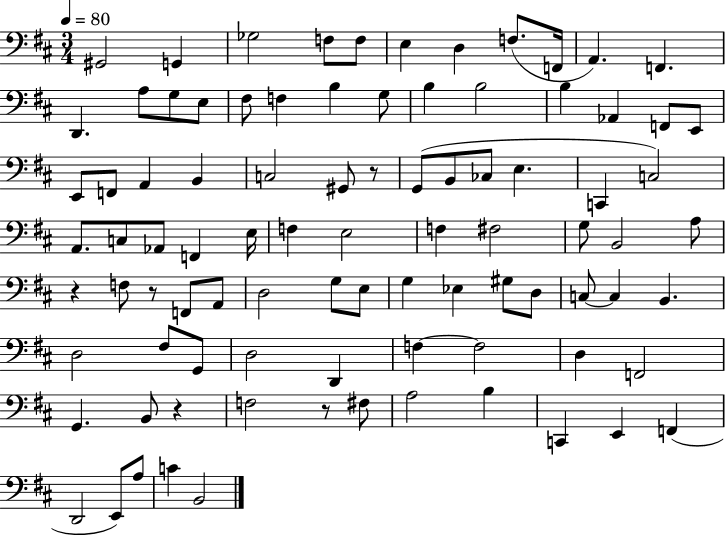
{
  \clef bass
  \numericTimeSignature
  \time 3/4
  \key d \major
  \tempo 4 = 80
  gis,2 g,4 | ges2 f8 f8 | e4 d4 f8.( f,16 | a,4.) f,4. | \break d,4. a8 g8 e8 | fis8 f4 b4 g8 | b4 b2 | b4 aes,4 f,8 e,8 | \break e,8 f,8 a,4 b,4 | c2 gis,8 r8 | g,8( b,8 ces8 e4. | c,4 c2) | \break a,8. c8 aes,8 f,4 e16 | f4 e2 | f4 fis2 | g8 b,2 a8 | \break r4 f8 r8 f,8 a,8 | d2 g8 e8 | g4 ees4 gis8 d8 | c8~ c4 b,4. | \break d2 fis8 g,8 | d2 d,4 | f4~ f2 | d4 f,2 | \break g,4. b,8 r4 | f2 r8 fis8 | a2 b4 | c,4 e,4 f,4( | \break d,2 e,8) a8 | c'4 b,2 | \bar "|."
}